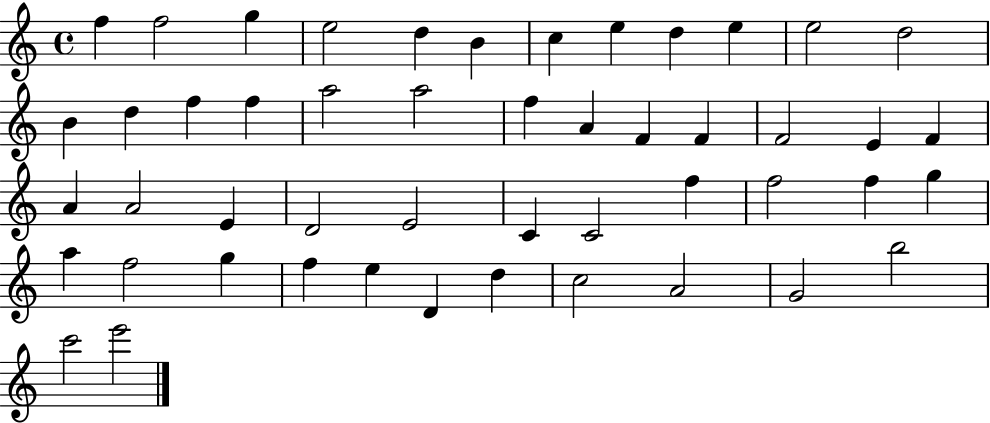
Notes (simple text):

F5/q F5/h G5/q E5/h D5/q B4/q C5/q E5/q D5/q E5/q E5/h D5/h B4/q D5/q F5/q F5/q A5/h A5/h F5/q A4/q F4/q F4/q F4/h E4/q F4/q A4/q A4/h E4/q D4/h E4/h C4/q C4/h F5/q F5/h F5/q G5/q A5/q F5/h G5/q F5/q E5/q D4/q D5/q C5/h A4/h G4/h B5/h C6/h E6/h